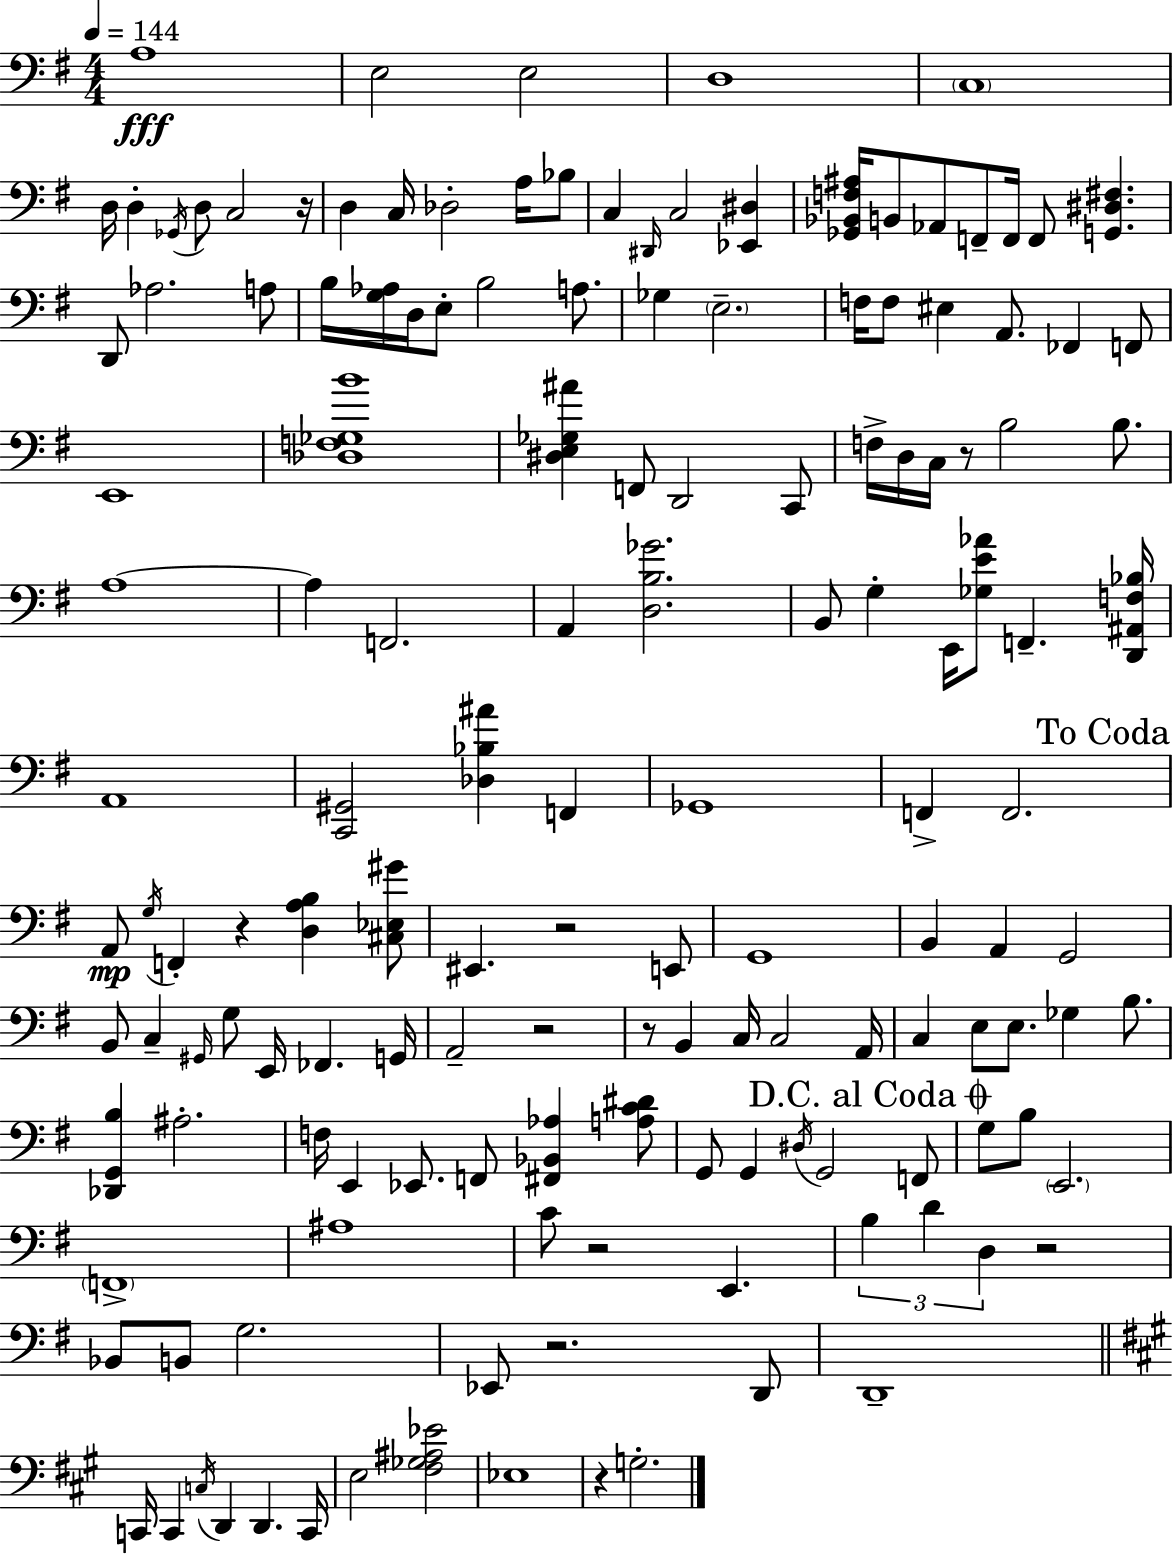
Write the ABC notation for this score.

X:1
T:
M:4/4
L:1/8
Q:1/4=144
K:Em clef=bass
!fff!A,8 | E,4 E,4 | D,8 | C,8 |
D,/2 .D,2 {/_G,,/2} D, C,4 z/2 | D,2 C,/2 ._D,4 A,/2 _B, | C,2 {^D,,/2} C,4 [_E,,^D,]2 | [_G,,_B,,=F,^A,]/2 =B,, _A,, !tenuto!=F,, =F,,/2 =F,, [=G,,^D,^F,]3 |
D,, _A,6 =A, | B,/2 [G,_A,]/2 D,/2 .E, B,4 =A,3/2 | _G,2 !tenuto!E,6 | =F,/2 =F, ^E,2 A,,3/2 _F,,2 =F,, |
E,,8 | [_D,=F,_G,B]8 | [^D,E,_G,^A]2 =F,, =D,,4 C,, | !accent!=F,/2 D,/2 C,/2 z B,4 B,3/2 |
A,8- | A,2 =F,,6 | A,,2 [D,B,_G]6 | B,, .G,2 E,,/2 [_G,E_A] !tenuto!=F,,3 [D,,^A,,=F,_B,]/2 |
A,,8 | [C,,^G,,]4 [_D,_B,^A]2 =F,,2 | _G,,8 | !accent!=F,,2 =F,,6 "^To Coda"|
!mp!A,, {/G,/2} .=F,,2 z2 [D,A,B,]2 [^C,_E,^G] | ^E,,3 z4 =E,, | G,,8 | B,,2 A,,2 G,,4 |
B,, !tenuto!C,2 {^G,,/2} =G, E,,/2 _F,,3 =G,,/2 | !tenuto!A,,4 z4 | z B,,2 C,/2 C,4 A,,/2 | C,2 E, E,3/2 _G,2 B,3/2 |
[_D,,G,,B,]2 .^A,6 | =F,/2 E,,2 _E,,3/2 =F,, [^F,,_B,,_A,]2 [=A,C^D] | G,, G,,2 {/^D,/2} G,,4 =F,, "^D.C. al Coda"| !coda!G, B, E,,6 |
!accent!=F,,8 | ^A,8 | C z4 E,,3 | (3B,2 D2 D,2 z4 |
_B,, =B,, G,6 | _E,, z6 D,, | !tenuto!D,,8 ||
K:A clef=bass
=C,,/2 =C,,2 {/=C,/2} D,,2 D,,3 =C,,/2 | E,4 [F,_G,^A,_E]4 | _E,8 | z2 .=G,6 |]